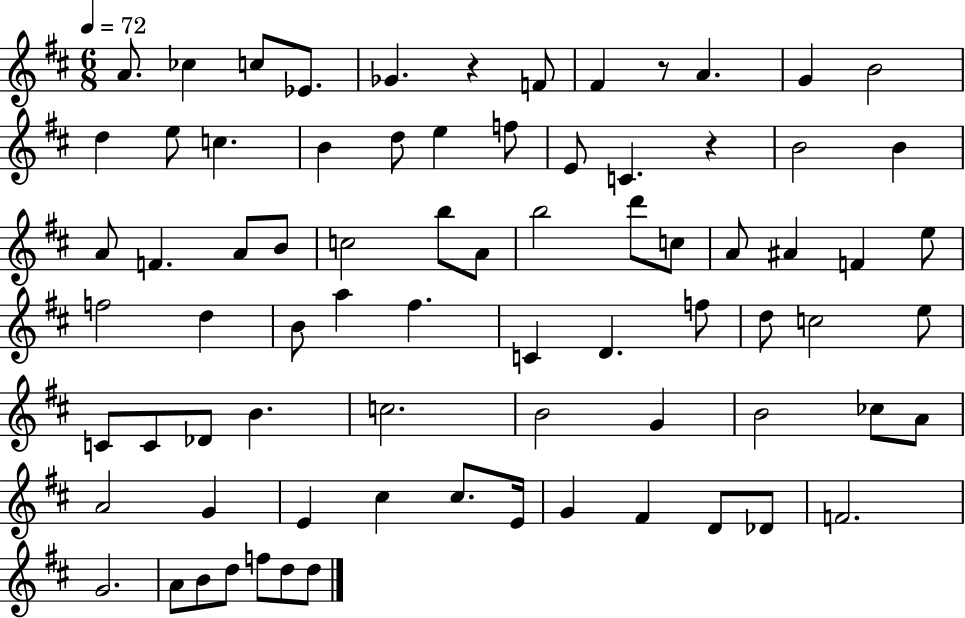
X:1
T:
M:6/8
L:1/8
Q:1/4=72
K:D
A3/2 _c2 =c _E3/2 | _G3 z2 =F | F2 z A3 | G2 B4 |
d2 e =c3 | B2 d e2 =f | E =C3 z2 | B4 B2 |
A =F3 A B | =c4 b A | b4 d' =c | A ^A2 =F2 e |
=f4 d2 | B a2 f3 | =C2 D3 =f | d =c4 e |
=C =C _D B3 | =c6 | B4 G2 | B4 _c A |
A4 G2 | E2 c2 c3/2 E/2 | G2 F2 D _D | =F6 |
G6 | A B d =f d d |]